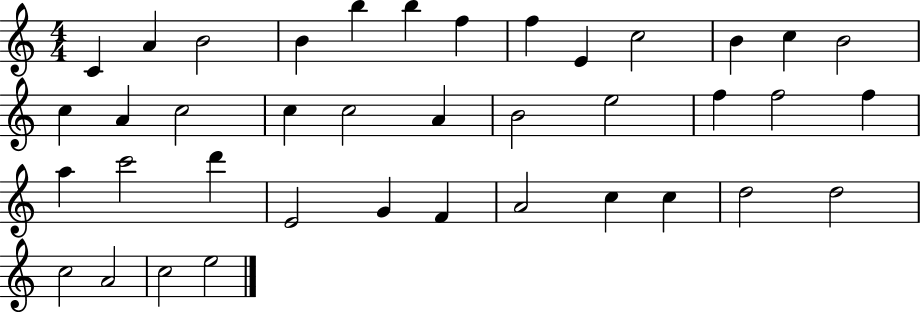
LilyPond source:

{
  \clef treble
  \numericTimeSignature
  \time 4/4
  \key c \major
  c'4 a'4 b'2 | b'4 b''4 b''4 f''4 | f''4 e'4 c''2 | b'4 c''4 b'2 | \break c''4 a'4 c''2 | c''4 c''2 a'4 | b'2 e''2 | f''4 f''2 f''4 | \break a''4 c'''2 d'''4 | e'2 g'4 f'4 | a'2 c''4 c''4 | d''2 d''2 | \break c''2 a'2 | c''2 e''2 | \bar "|."
}